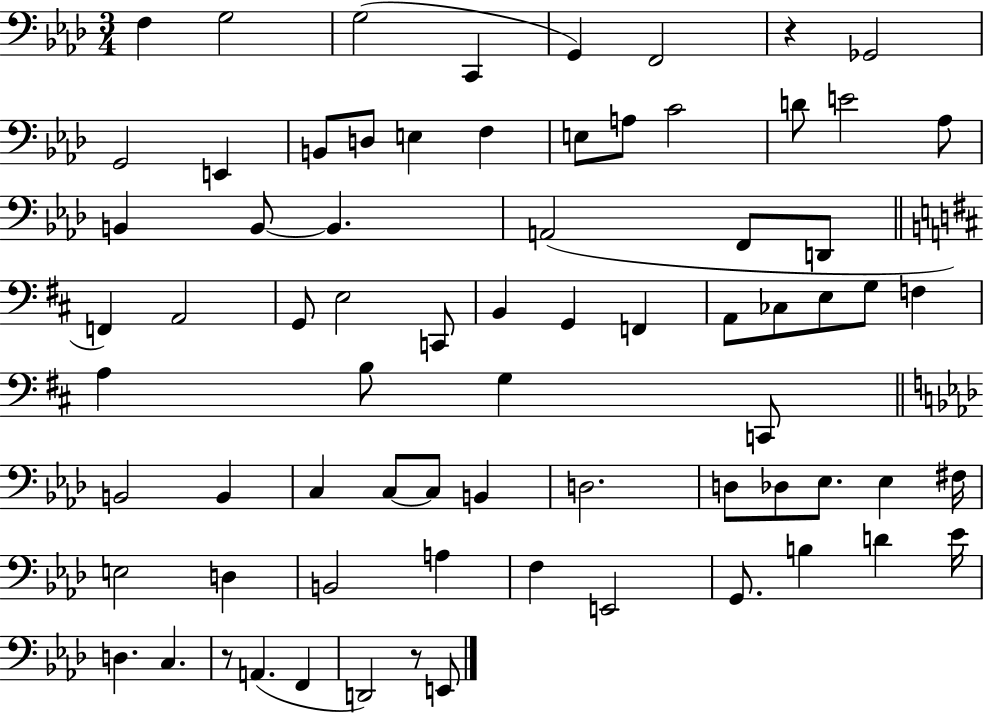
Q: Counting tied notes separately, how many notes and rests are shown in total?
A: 73